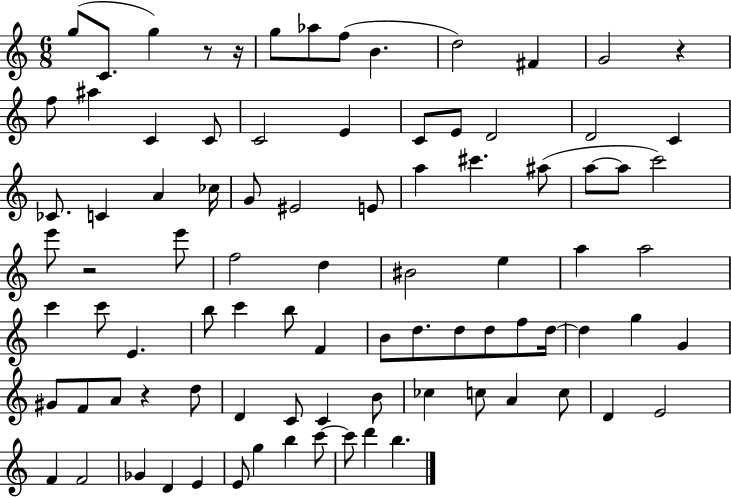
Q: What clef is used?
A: treble